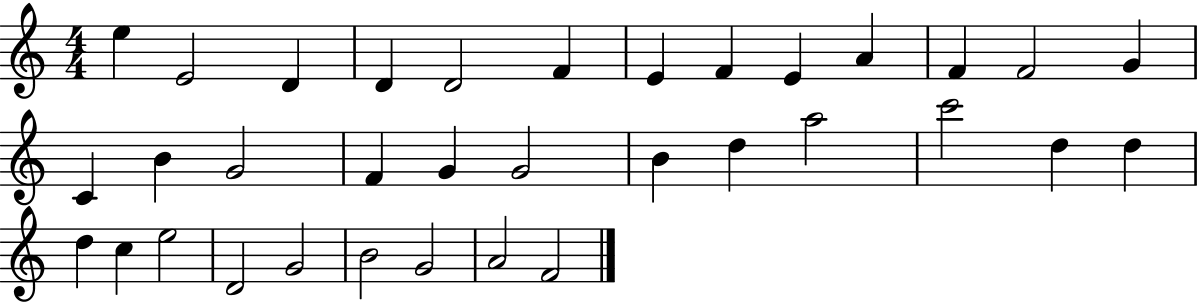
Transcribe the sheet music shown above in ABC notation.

X:1
T:
M:4/4
L:1/8
K:C
e2 E4 D2 | D2 D4 F2 | E2 F2 E2 A2 | F2 F4 G2 |
C2 B2 G4 | F2 G2 G4 | B2 d2 a4 | c'4 d2 d2 |
d2 c2 e4 | D4 G4 | B4 G4 | A4 F4 |]